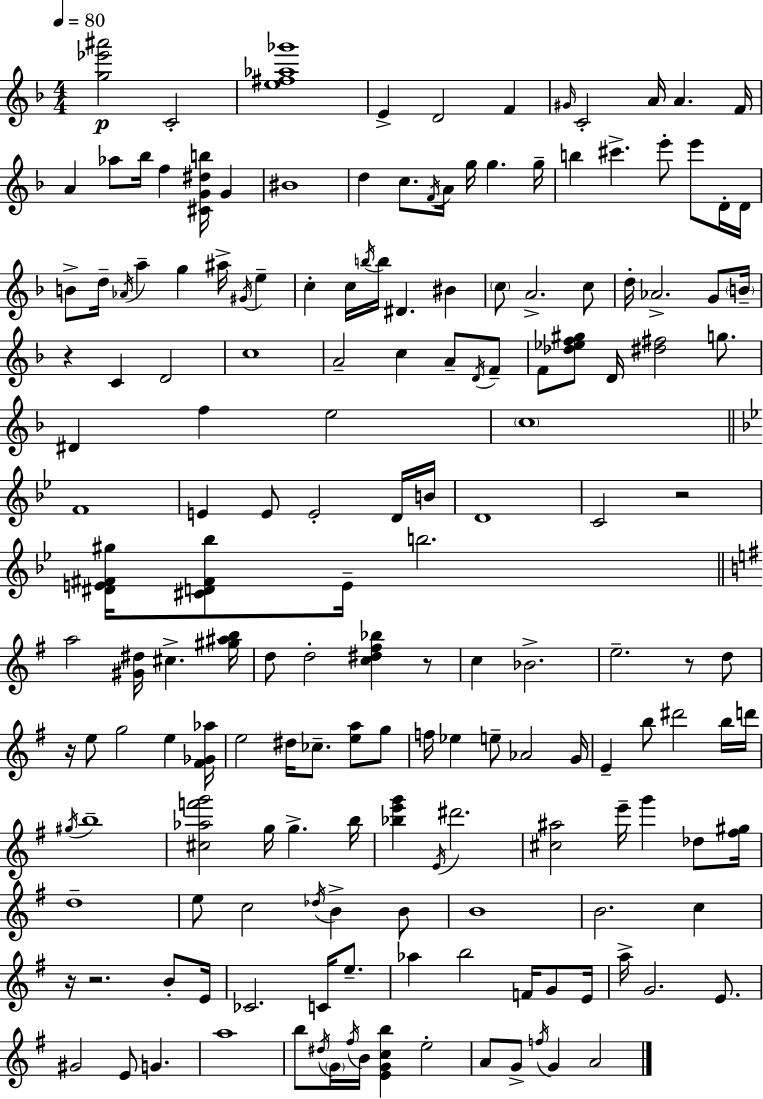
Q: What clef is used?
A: treble